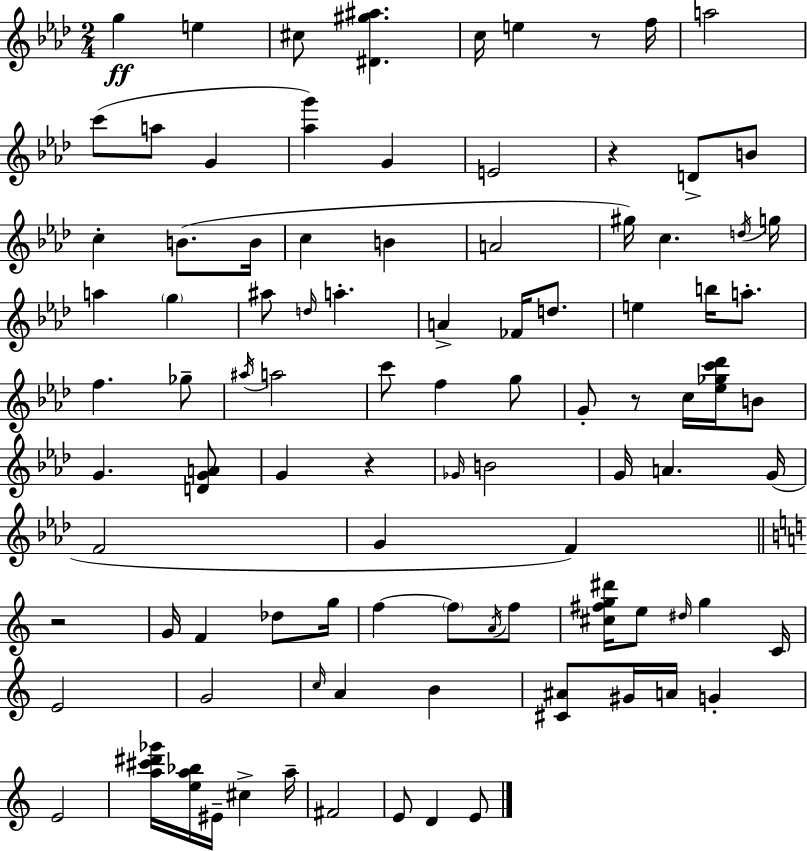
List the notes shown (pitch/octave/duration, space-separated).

G5/q E5/q C#5/e [D#4,G#5,A#5]/q. C5/s E5/q R/e F5/s A5/h C6/e A5/e G4/q [Ab5,G6]/q G4/q E4/h R/q D4/e B4/e C5/q B4/e. B4/s C5/q B4/q A4/h G#5/s C5/q. {D5/s} G5/s A5/q G5/q A#5/e {D5/s} A5/q. A4/q Fb4/s D5/e. E5/q B5/s A5/e. F5/q. Gb5/e {A#5/s} A5/h C6/e F5/q G5/e G4/e R/e C5/s [Eb5,Gb5,C6,Db6]/s B4/e G4/q. [D4,G4,A4]/e G4/q R/q {Gb4/s} B4/h G4/s A4/q. G4/s F4/h G4/q F4/q R/h G4/s F4/q Db5/e G5/s F5/q F5/e {A4/s} F5/e [C#5,F#5,G5,D#6]/s E5/e {D#5/s} G5/q C4/s E4/h G4/h {C5/s} A4/q B4/q [C#4,A#4]/e G#4/s A4/s G4/q E4/h [A5,C#6,D#6,Gb6]/s [E5,A5,Bb5]/s E#4/s C#5/q A5/s F#4/h E4/e D4/q E4/e